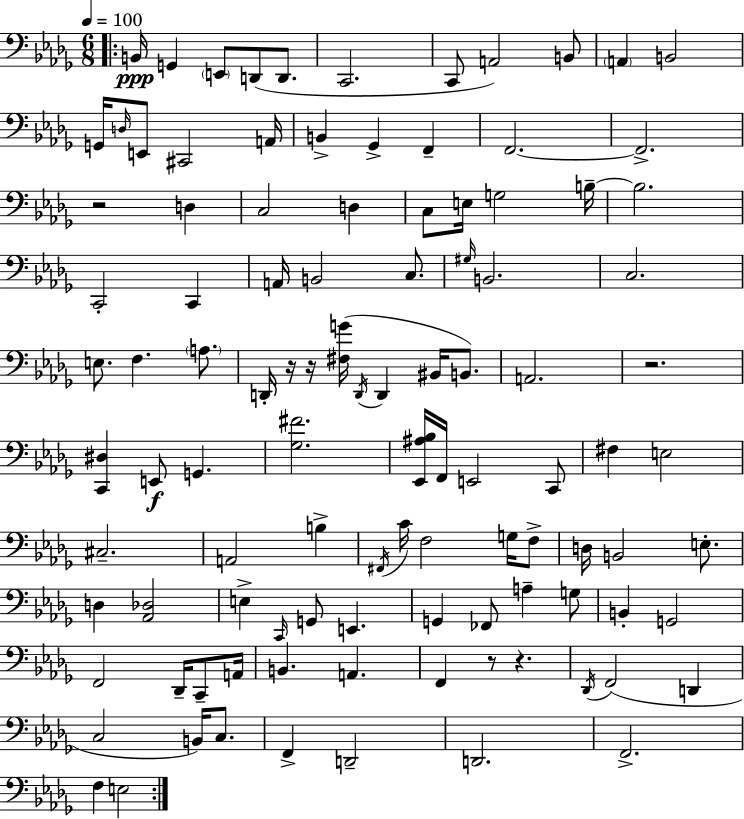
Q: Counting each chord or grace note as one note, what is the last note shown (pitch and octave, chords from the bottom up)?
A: E3